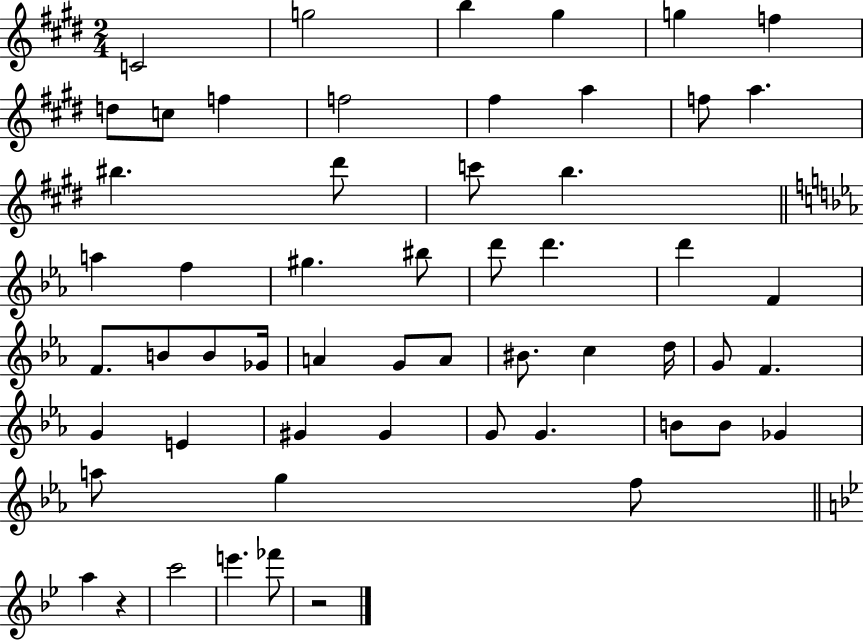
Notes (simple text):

C4/h G5/h B5/q G#5/q G5/q F5/q D5/e C5/e F5/q F5/h F#5/q A5/q F5/e A5/q. B#5/q. D#6/e C6/e B5/q. A5/q F5/q G#5/q. B#5/e D6/e D6/q. D6/q F4/q F4/e. B4/e B4/e Gb4/s A4/q G4/e A4/e B#4/e. C5/q D5/s G4/e F4/q. G4/q E4/q G#4/q G#4/q G4/e G4/q. B4/e B4/e Gb4/q A5/e G5/q F5/e A5/q R/q C6/h E6/q. Fb6/e R/h